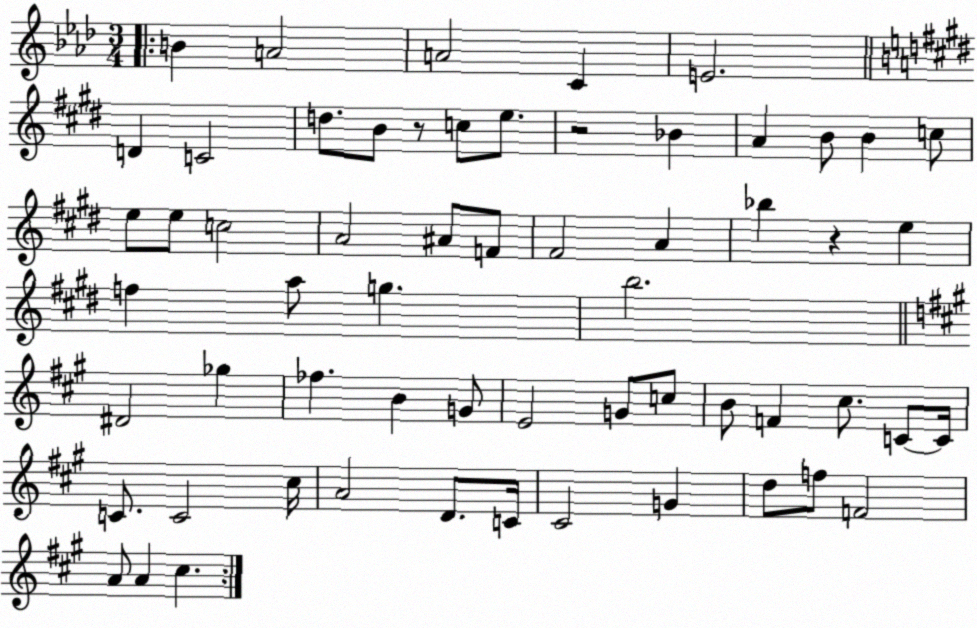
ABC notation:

X:1
T:
M:3/4
L:1/8
K:Ab
|: =B2 =A4 | =A4 C2 | =E6 ||
K:E
=D2 =C4 | =d3/2 B z =c e3/2 | z4 _B2 | A2 B B2 =c |
e e =c4 | A4 ^A =F | F4 A2 | _b2 z2 e2 |
=f2 a =g3 | b6 ||
K:A
^D4 _g2 | _f3 B2 =G | E4 =G =c | B =F2 c3/2 =C- =C/2 |
=C3/2 =C4 ^c/2 | A4 D3/2 =C/2 | C4 =G2 | d =f =F4 |
A A2 c3 :|